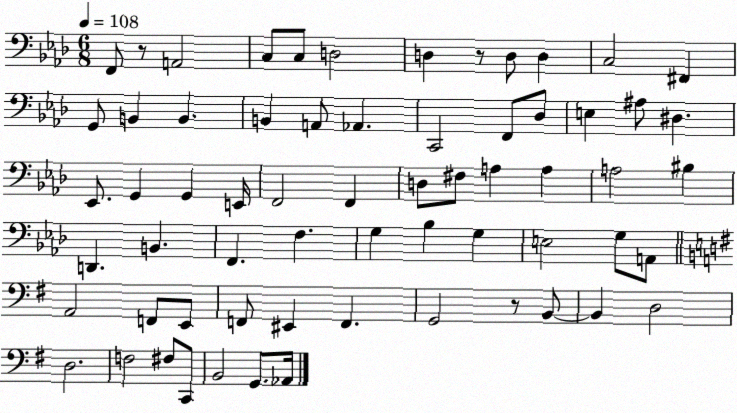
X:1
T:
M:6/8
L:1/8
Q:1/4=108
K:Ab clef=bass
F,, z =A,,4 | C, C, =D,4 | =D,2 z =D, =D,2 | C,4 ^F,,2 |
G,, =B,,2 =B,,3 | =B,,2 =A,, _A,,3 | C,,4 F,, D, | =E,2 ^A, ^D,3 |
E,,3/2 G,,2 G,,2 =E,,/2 | F,,4 F,,2 | =D, ^F, =A,2 =A,2 | =A,4 ^B,2 |
=D,,3 =B,,3 | F,,3 F,3 | G,2 B,2 G,2 | =E,4 G, =A,, ||
K:G clef=bass
A,,4 =F,, E,, | =F,, ^E,,2 =F,,3 | G,,4 z B,,- | B,,2 D,4 |
D,6 | =F,4 ^F, C,, | B,,4 G,,3/2 _A,,/2 |]